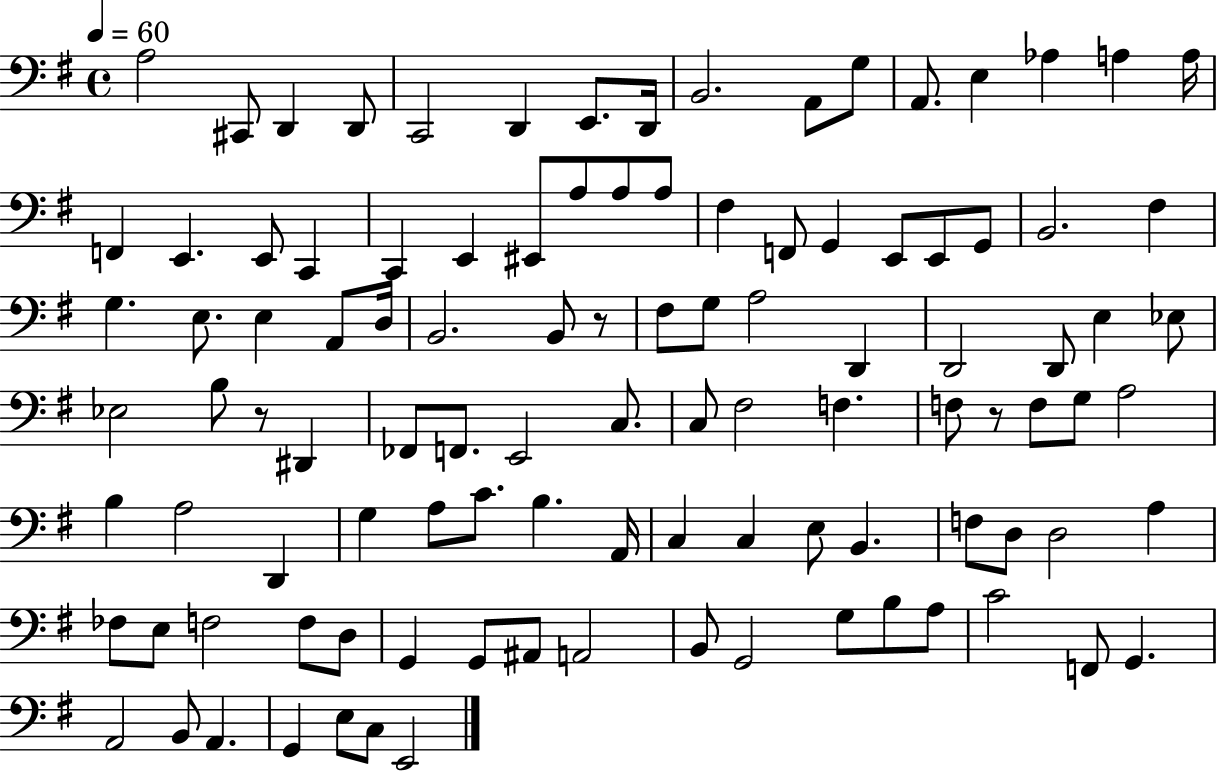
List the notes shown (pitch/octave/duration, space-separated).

A3/h C#2/e D2/q D2/e C2/h D2/q E2/e. D2/s B2/h. A2/e G3/e A2/e. E3/q Ab3/q A3/q A3/s F2/q E2/q. E2/e C2/q C2/q E2/q E#2/e A3/e A3/e A3/e F#3/q F2/e G2/q E2/e E2/e G2/e B2/h. F#3/q G3/q. E3/e. E3/q A2/e D3/s B2/h. B2/e R/e F#3/e G3/e A3/h D2/q D2/h D2/e E3/q Eb3/e Eb3/h B3/e R/e D#2/q Fb2/e F2/e. E2/h C3/e. C3/e F#3/h F3/q. F3/e R/e F3/e G3/e A3/h B3/q A3/h D2/q G3/q A3/e C4/e. B3/q. A2/s C3/q C3/q E3/e B2/q. F3/e D3/e D3/h A3/q Fb3/e E3/e F3/h F3/e D3/e G2/q G2/e A#2/e A2/h B2/e G2/h G3/e B3/e A3/e C4/h F2/e G2/q. A2/h B2/e A2/q. G2/q E3/e C3/e E2/h